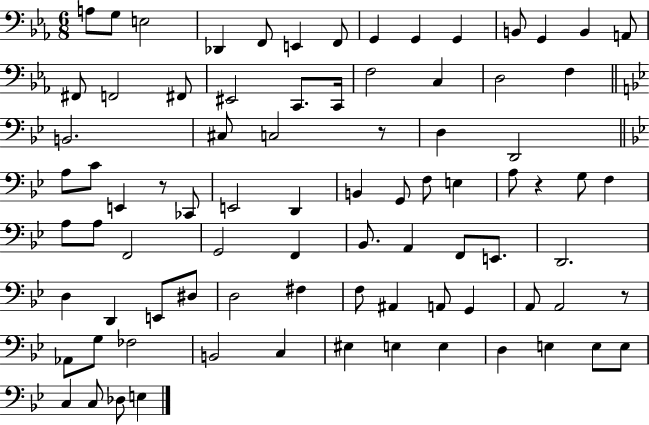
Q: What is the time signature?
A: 6/8